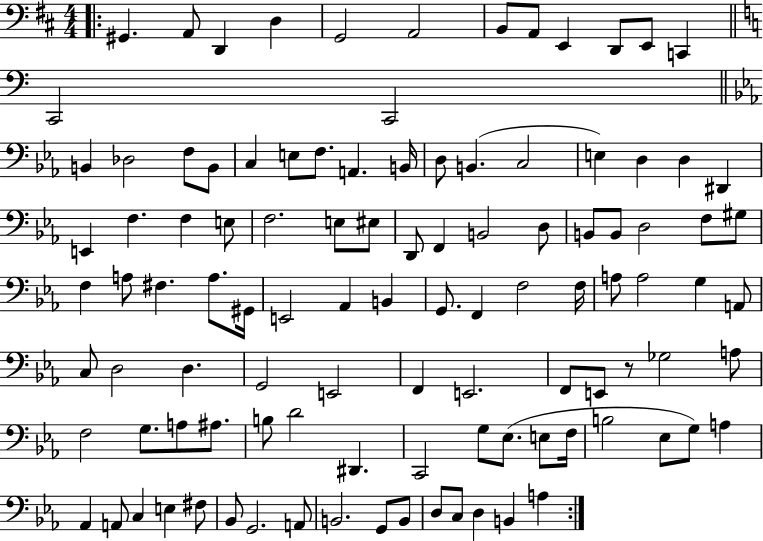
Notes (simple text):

G#2/q. A2/e D2/q D3/q G2/h A2/h B2/e A2/e E2/q D2/e E2/e C2/q C2/h C2/h B2/q Db3/h F3/e B2/e C3/q E3/e F3/e. A2/q. B2/s D3/e B2/q. C3/h E3/q D3/q D3/q D#2/q E2/q F3/q. F3/q E3/e F3/h. E3/e E#3/e D2/e F2/q B2/h D3/e B2/e B2/e D3/h F3/e G#3/e F3/q A3/e F#3/q. A3/e. G#2/s E2/h Ab2/q B2/q G2/e. F2/q F3/h F3/s A3/e A3/h G3/q A2/e C3/e D3/h D3/q. G2/h E2/h F2/q E2/h. F2/e E2/e R/e Gb3/h A3/e F3/h G3/e. A3/e A#3/e. B3/e D4/h D#2/q. C2/h G3/e Eb3/e. E3/e F3/s B3/h Eb3/e G3/e A3/q Ab2/q A2/e C3/q E3/q F#3/e Bb2/e G2/h. A2/e B2/h. G2/e B2/e D3/e C3/e D3/q B2/q A3/q